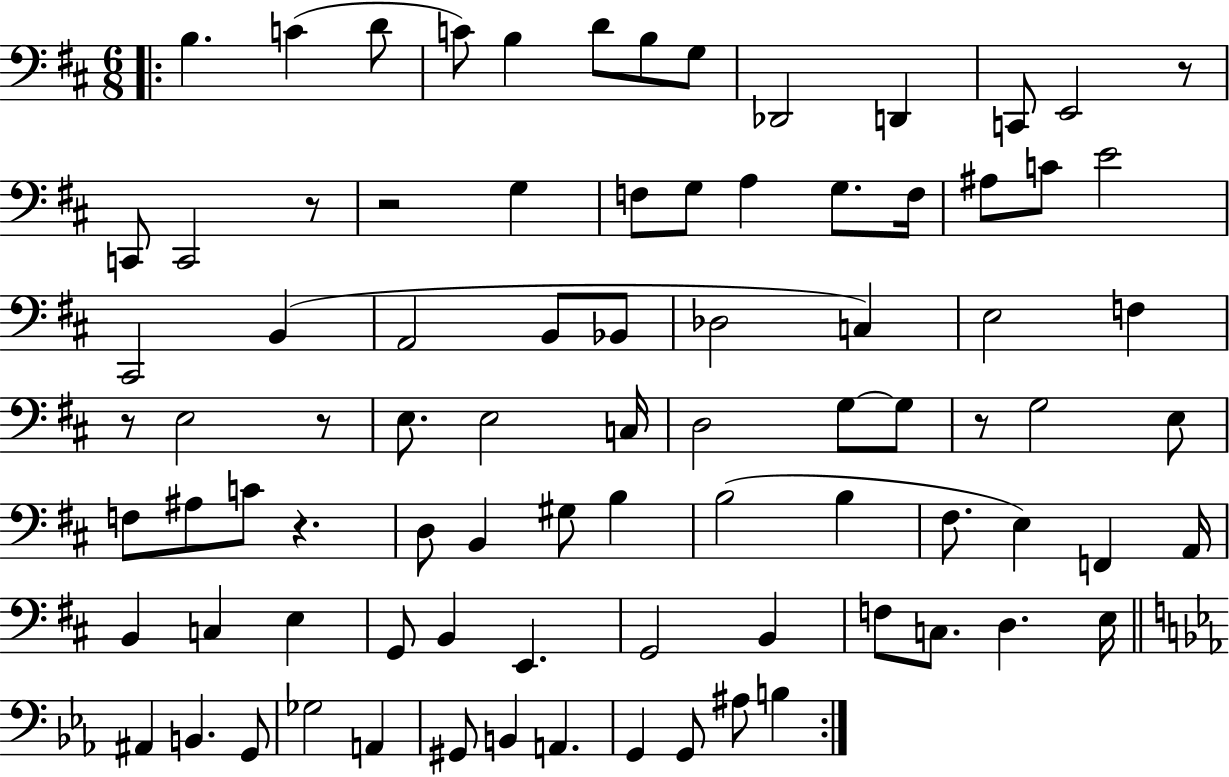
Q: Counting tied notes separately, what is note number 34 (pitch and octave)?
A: E3